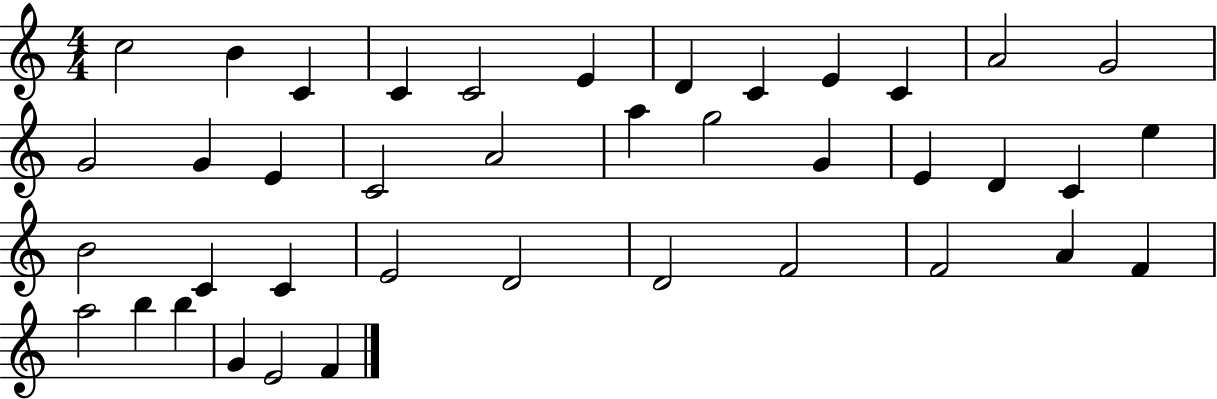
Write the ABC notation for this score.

X:1
T:
M:4/4
L:1/8
K:C
c4 B2 C2 | C2 C4 E2 | D2 C2 E2 C2 | A4 G4 |
G4 G2 E2 | C4 A4 | a2 g4 G2 | E2 D2 C2 e2 |
B4 C2 C2 | E4 D4 | D4 F4 | F4 A2 F2 |
a4 b2 b2 | G2 E4 F2 |]